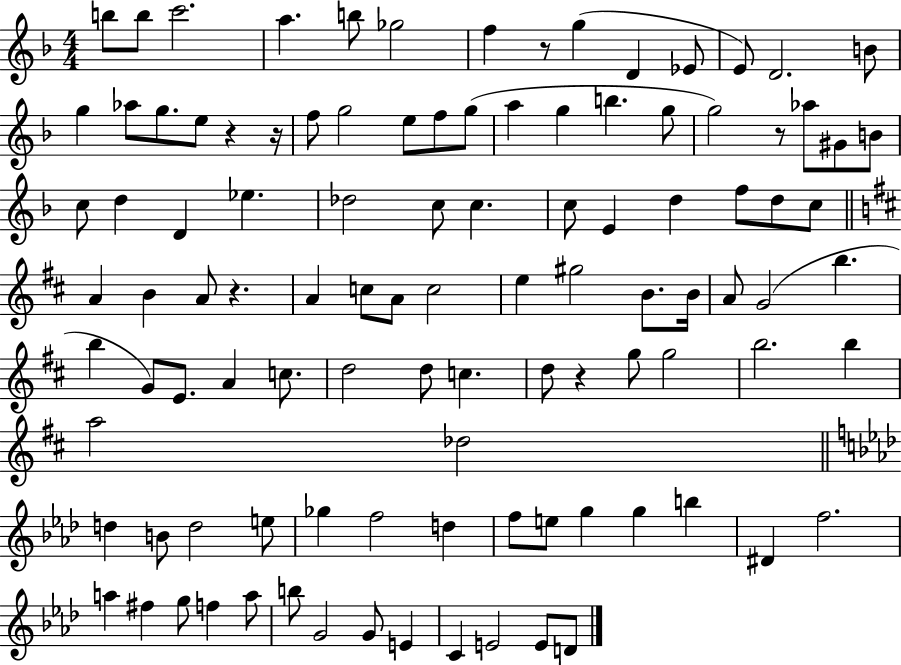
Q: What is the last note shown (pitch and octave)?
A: D4